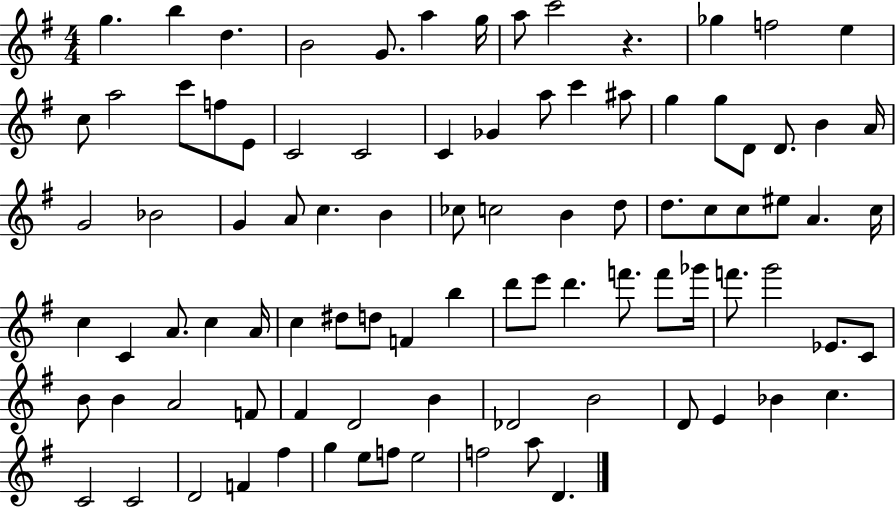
X:1
T:
M:4/4
L:1/8
K:G
g3 b2 d3 | B4 G3/2 a2 g/2 | a c'4 z3 | _g2 =f4 e2 |
c a4 c' =f E | C4 C4 | C2 _G2 a c'2 ^a | g2 g D D3/2 B2 A/2 |
G4 _B4 | G2 A c3 B2 | _c =c4 B2 d | d3/2 c c ^e A3 c/2 |
c2 C2 A3/2 c2 A/2 | c2 ^d =d =F2 b2 | d' e' d'3 =f'3/2 =f' _g'/2 | =f'3/2 g'4 _E3/2 C |
B B2 A4 =F | F2 D4 B2 | _D4 B4 | D E2 _B2 c3 |
C4 C4 | D4 =F2 ^f2 | g2 e =f e4 | =f4 a D3 |]